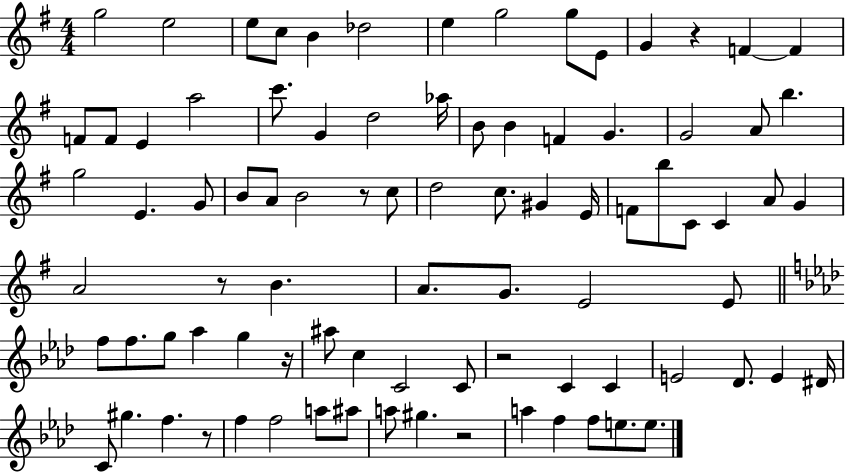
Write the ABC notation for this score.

X:1
T:
M:4/4
L:1/8
K:G
g4 e4 | e c B2 _d4 | e2 g4 g E | G2 z2 =F2- =F2 |
=F =F E2 a4 | c'3/2 G2 d4 _a/2 | B B2 =F2 G3 | G4 A b3 |
g4 E3 G | B A B4 z c | d4 c3/2 ^G2 E/2 | =F b C C2 A G2 |
A4 z B3 | A3/2 G3/2 E4 E ||
K:Fm
f f3/2 g a2 g2 z/2 | ^a c2 C4 C | z4 C2 C2 | =E4 D3/2 =E2 ^D/2 |
C ^g3 f3 z | f2 f4 =a ^a | =a ^g3 z4 | =a2 f2 f =e3/2 =e3/2 |]